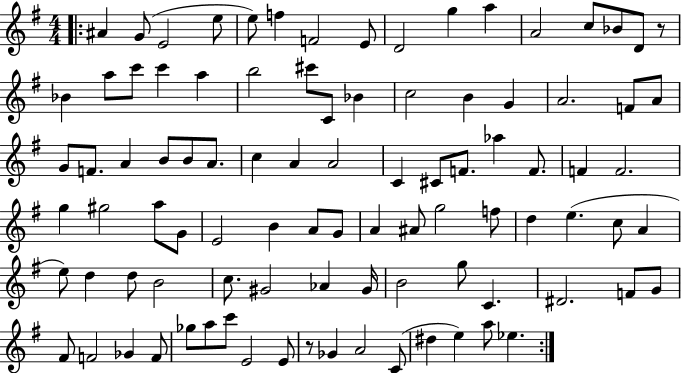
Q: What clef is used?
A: treble